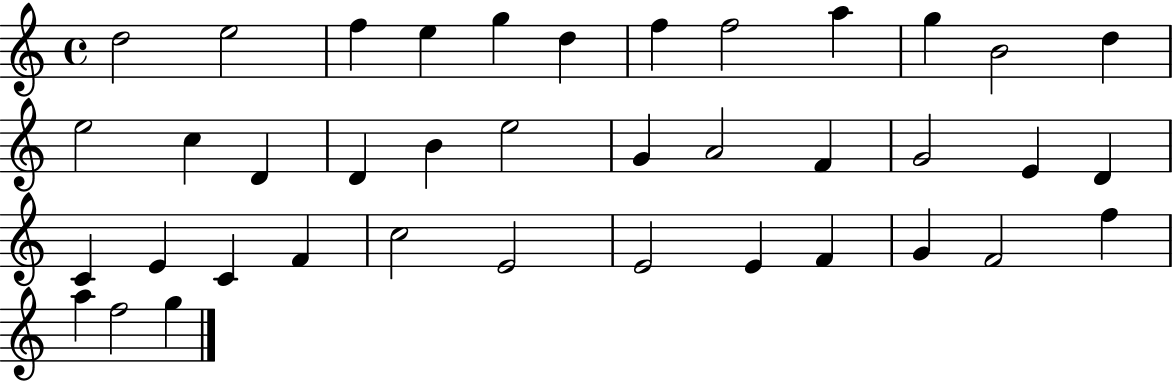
{
  \clef treble
  \time 4/4
  \defaultTimeSignature
  \key c \major
  d''2 e''2 | f''4 e''4 g''4 d''4 | f''4 f''2 a''4 | g''4 b'2 d''4 | \break e''2 c''4 d'4 | d'4 b'4 e''2 | g'4 a'2 f'4 | g'2 e'4 d'4 | \break c'4 e'4 c'4 f'4 | c''2 e'2 | e'2 e'4 f'4 | g'4 f'2 f''4 | \break a''4 f''2 g''4 | \bar "|."
}